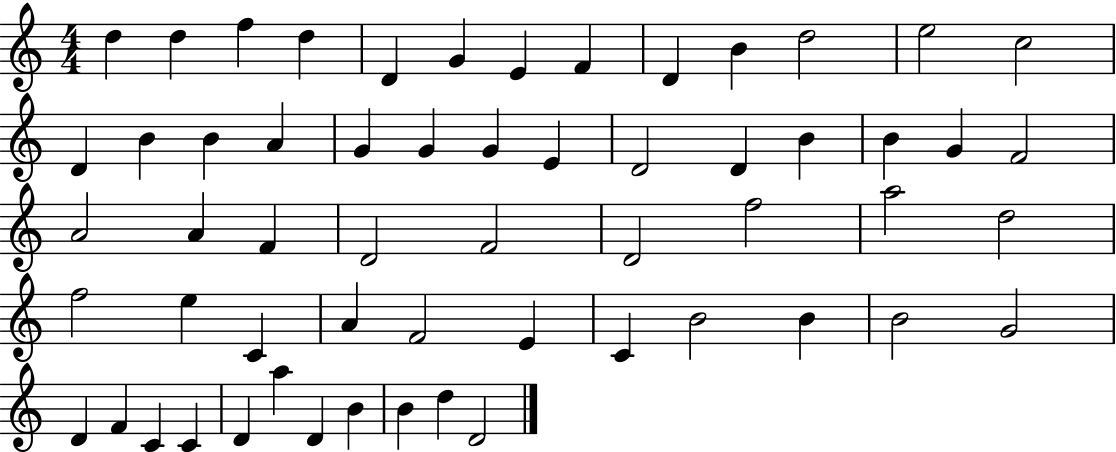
X:1
T:
M:4/4
L:1/8
K:C
d2 d2 f2 d2 | D2 G2 E2 F2 | D2 B2 d4 | e4 c4 |
D2 B2 B2 A2 | G2 G2 G2 E2 | D4 D2 B2 | B2 G2 F4 |
A4 A2 F2 | D4 F4 | D4 f4 | a4 d4 |
f4 e2 C2 | A2 F4 E2 | C2 B4 B2 | B4 G4 |
D2 F2 C2 C2 | D2 a2 D2 B2 | B2 d2 D4 |]